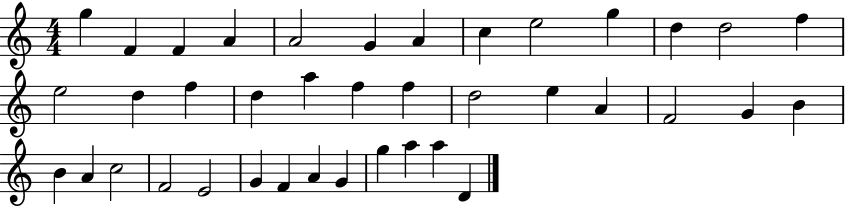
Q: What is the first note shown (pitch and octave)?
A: G5